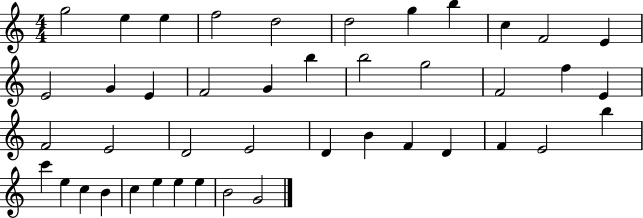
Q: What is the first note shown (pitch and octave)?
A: G5